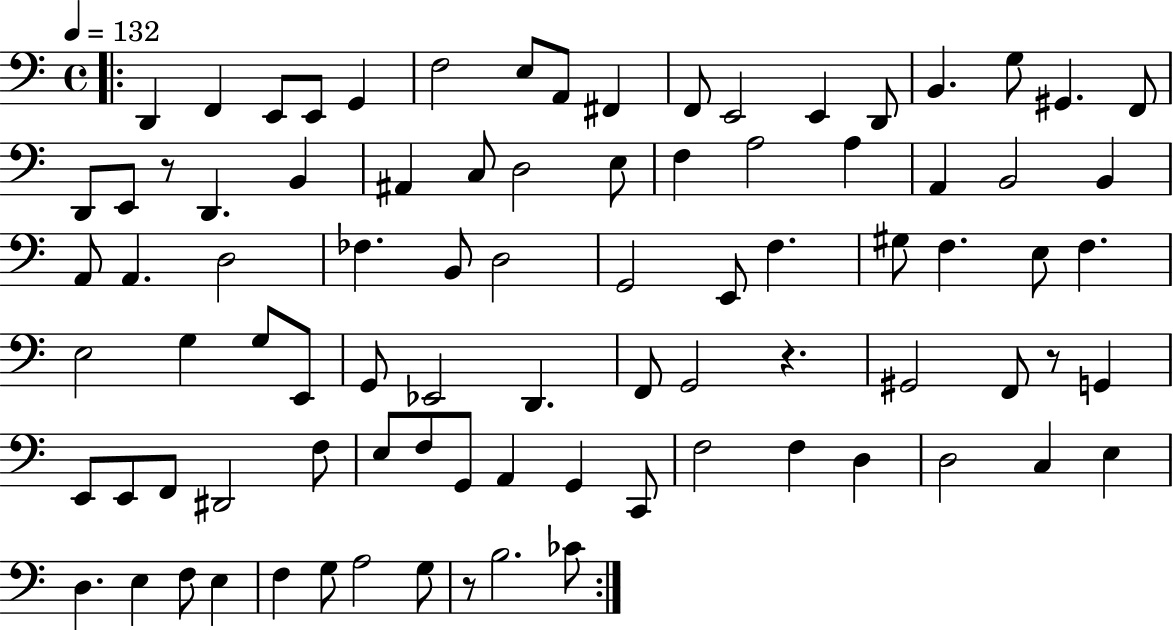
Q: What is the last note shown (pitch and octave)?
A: Cb4